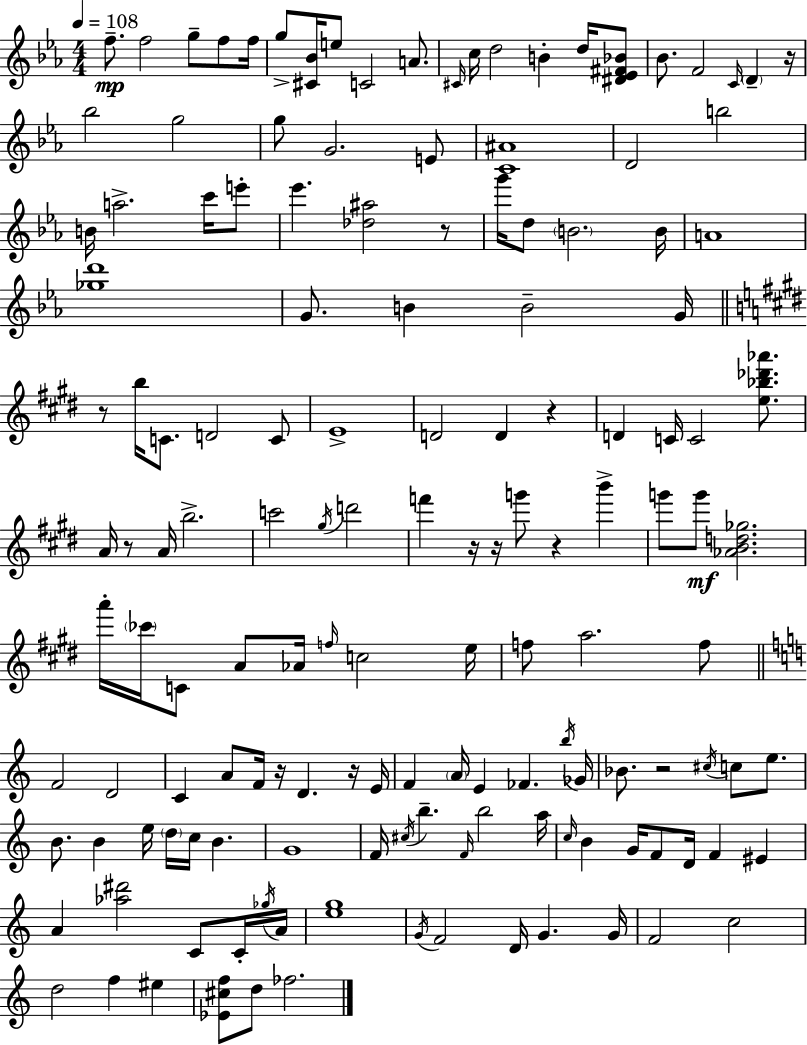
F5/e. F5/h G5/e F5/e F5/s G5/e [C#4,Bb4]/s E5/e C4/h A4/e. {C#4/s} C5/s D5/h B4/q D5/s [D#4,Eb4,F#4,Bb4]/e Bb4/e. F4/h {C4/s} D4/q R/s Bb5/h G5/h G5/e G4/h. E4/e [C4,A#4]/w D4/h B5/h B4/s A5/h. C6/s E6/e Eb6/q. [Db5,A#5]/h R/e G6/s D5/e B4/h. B4/s A4/w [Gb5,D6]/w G4/e. B4/q B4/h G4/s R/e B5/s C4/e. D4/h C4/e E4/w D4/h D4/q R/q D4/q C4/s C4/h [E5,Bb5,Db6,Ab6]/e. A4/s R/e A4/s B5/h. C6/h {G#5/s} D6/h F6/q R/s R/s G6/e R/q B6/q G6/e G6/e [Ab4,B4,D5,Gb5]/h. A6/s Cb6/s C4/e A4/e Ab4/s {F5/s} C5/h E5/s F5/e A5/h. F5/e F4/h D4/h C4/q A4/e F4/s R/s D4/q. R/s E4/s F4/q A4/s E4/q Fb4/q. {B5/s} Gb4/s Bb4/e. R/h {C#5/s} C5/e E5/e. B4/e. B4/q E5/s D5/s C5/s B4/q. G4/w F4/s {C#5/s} B5/q. {F4/s} B5/h A5/s {C5/s} B4/q G4/s F4/e D4/s F4/q E#4/q A4/q [Ab5,D#6]/h C4/e C4/s {Gb5/s} A4/s [E5,G5]/w {G4/s} F4/h D4/s G4/q. G4/s F4/h C5/h D5/h F5/q E#5/q [Eb4,C#5,F5]/e D5/e Fb5/h.